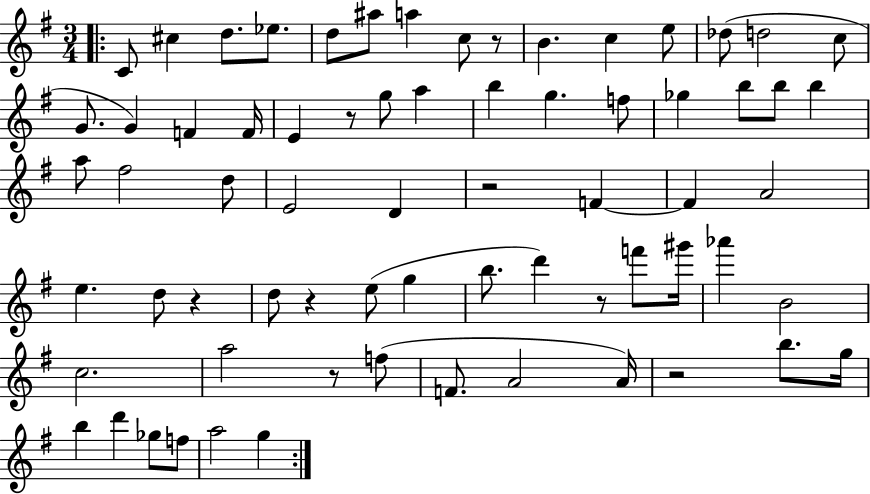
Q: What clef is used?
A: treble